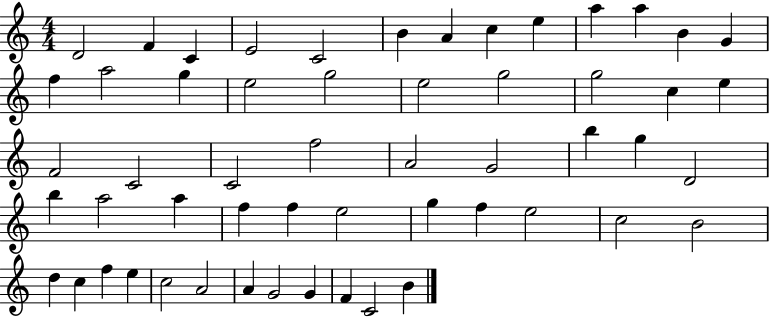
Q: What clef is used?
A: treble